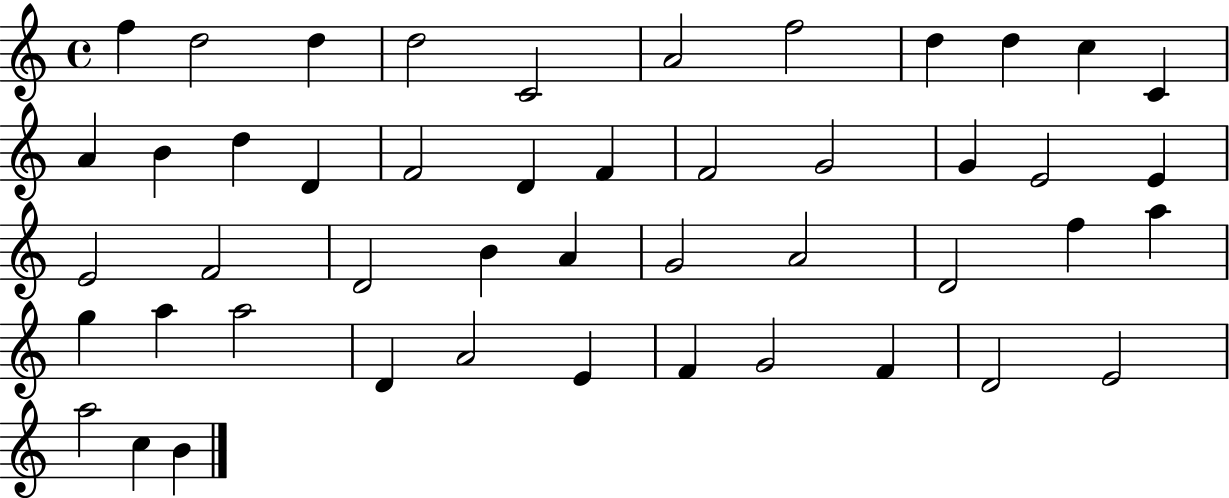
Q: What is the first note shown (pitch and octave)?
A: F5